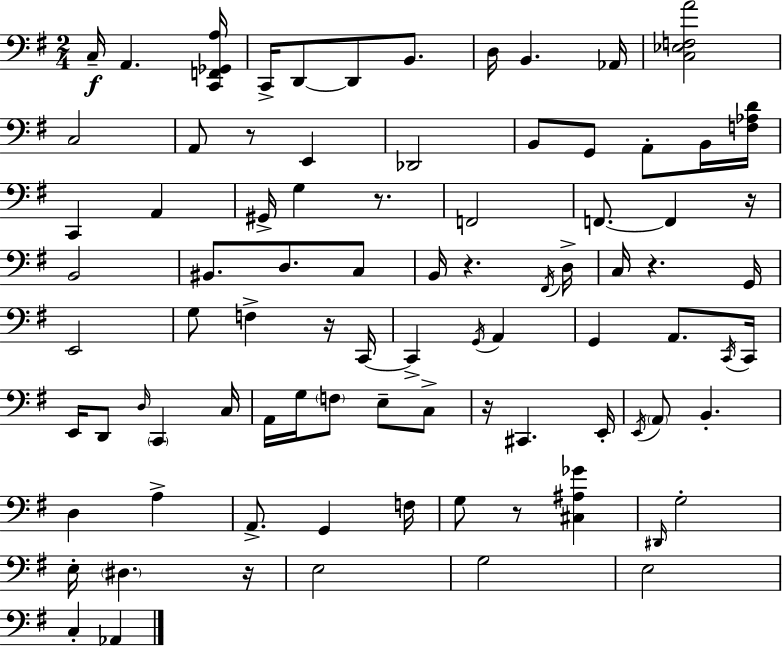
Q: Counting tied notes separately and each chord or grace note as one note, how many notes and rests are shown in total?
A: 87